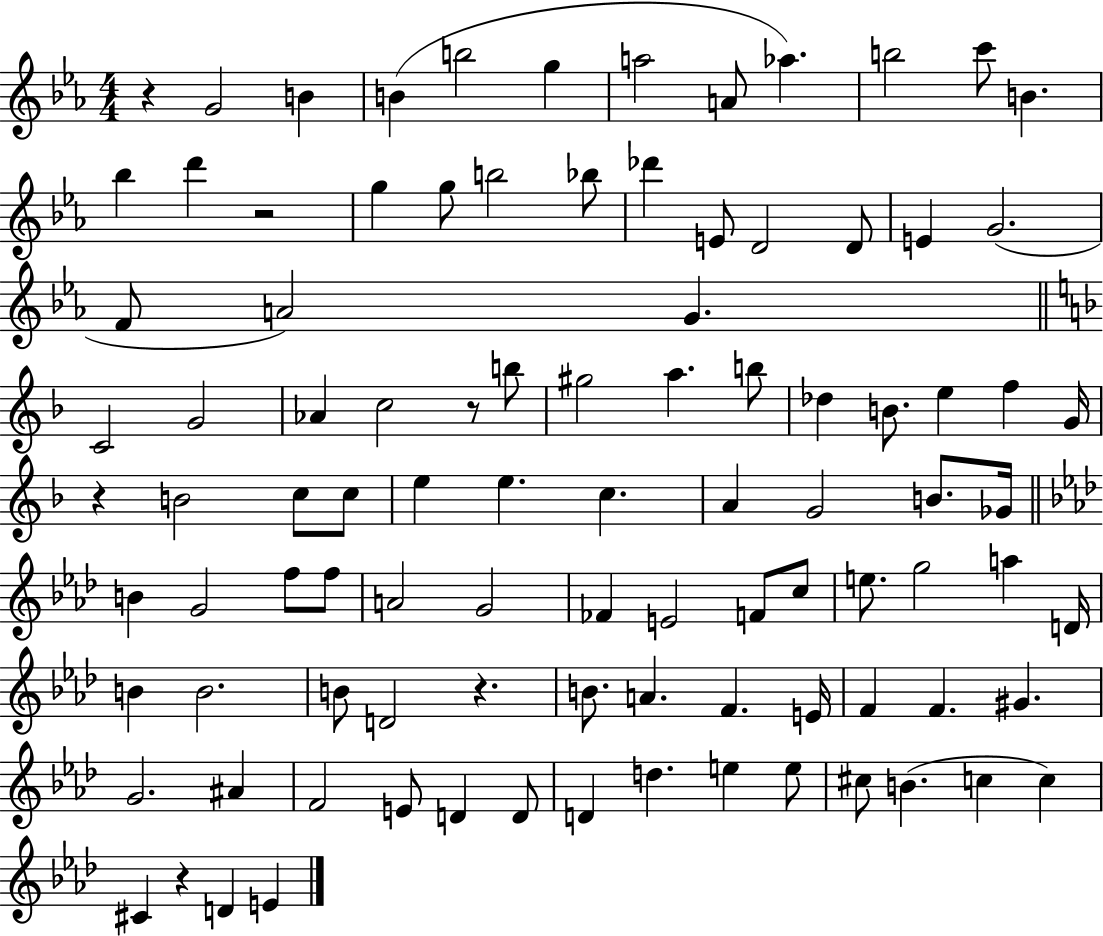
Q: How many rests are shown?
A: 6